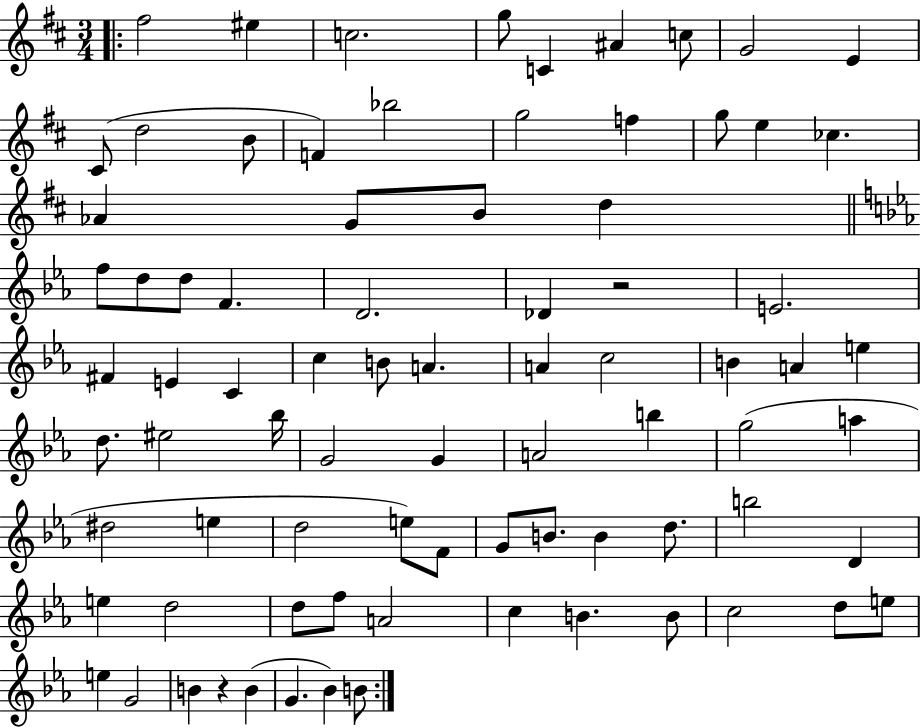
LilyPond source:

{
  \clef treble
  \numericTimeSignature
  \time 3/4
  \key d \major
  \repeat volta 2 { \bar ".|:" fis''2 eis''4 | c''2. | g''8 c'4 ais'4 c''8 | g'2 e'4 | \break cis'8( d''2 b'8 | f'4) bes''2 | g''2 f''4 | g''8 e''4 ces''4. | \break aes'4 g'8 b'8 d''4 | \bar "||" \break \key c \minor f''8 d''8 d''8 f'4. | d'2. | des'4 r2 | e'2. | \break fis'4 e'4 c'4 | c''4 b'8 a'4. | a'4 c''2 | b'4 a'4 e''4 | \break d''8. eis''2 bes''16 | g'2 g'4 | a'2 b''4 | g''2( a''4 | \break dis''2 e''4 | d''2 e''8) f'8 | g'8 b'8. b'4 d''8. | b''2 d'4 | \break e''4 d''2 | d''8 f''8 a'2 | c''4 b'4. b'8 | c''2 d''8 e''8 | \break e''4 g'2 | b'4 r4 b'4( | g'4. bes'4) b'8 | }
}